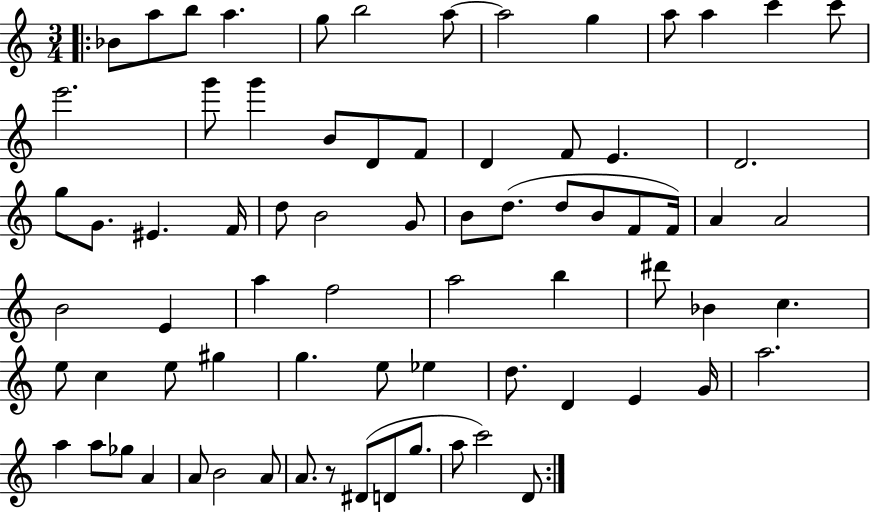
Bb4/e A5/e B5/e A5/q. G5/e B5/h A5/e A5/h G5/q A5/e A5/q C6/q C6/e E6/h. G6/e G6/q B4/e D4/e F4/e D4/q F4/e E4/q. D4/h. G5/e G4/e. E#4/q. F4/s D5/e B4/h G4/e B4/e D5/e. D5/e B4/e F4/e F4/s A4/q A4/h B4/h E4/q A5/q F5/h A5/h B5/q D#6/e Bb4/q C5/q. E5/e C5/q E5/e G#5/q G5/q. E5/e Eb5/q D5/e. D4/q E4/q G4/s A5/h. A5/q A5/e Gb5/e A4/q A4/e B4/h A4/e A4/e. R/e D#4/e D4/e G5/e. A5/e C6/h D4/e